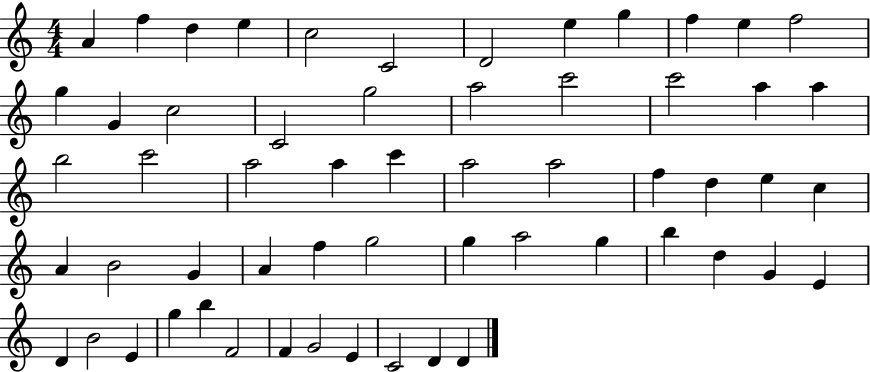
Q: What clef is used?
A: treble